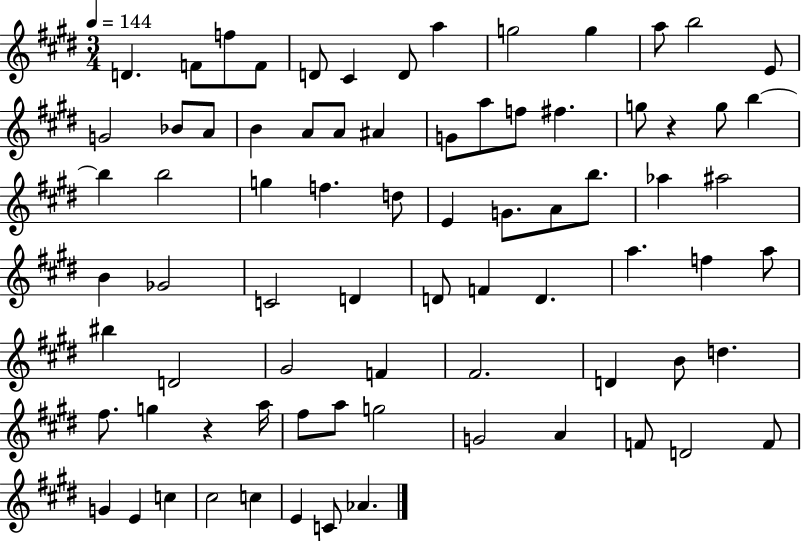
X:1
T:
M:3/4
L:1/8
Q:1/4=144
K:E
=D3 =F =f =F | =D C2 =D a2 | =g4 =g2 | a b4 E |
=G4 _B A | B2 A A ^A2 | =G a =f ^f3 | =g z2 =g b2- |
b2 b4 | =g2 =f3 =d | E2 =G3/2 A b3/2 | _a2 ^a4 |
B2 _G4 | =C4 =D2 | =D =F2 =D3 | a3 =f2 a |
^b2 =D4 | G4 =F2 | F6 | =D2 B =d3 |
f3/2 =g2 z2 a/2 | f a =g4 | =G4 A2 | =F =D4 =F |
=G2 E2 =c2 | c4 =c2 | E2 =C _A3 |]